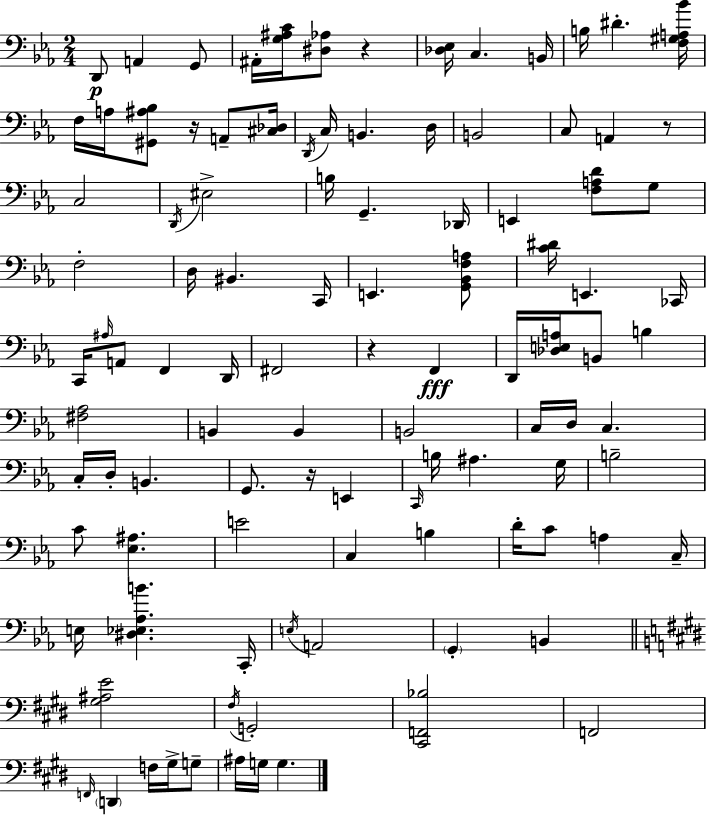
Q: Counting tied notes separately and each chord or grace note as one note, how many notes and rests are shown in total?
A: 104